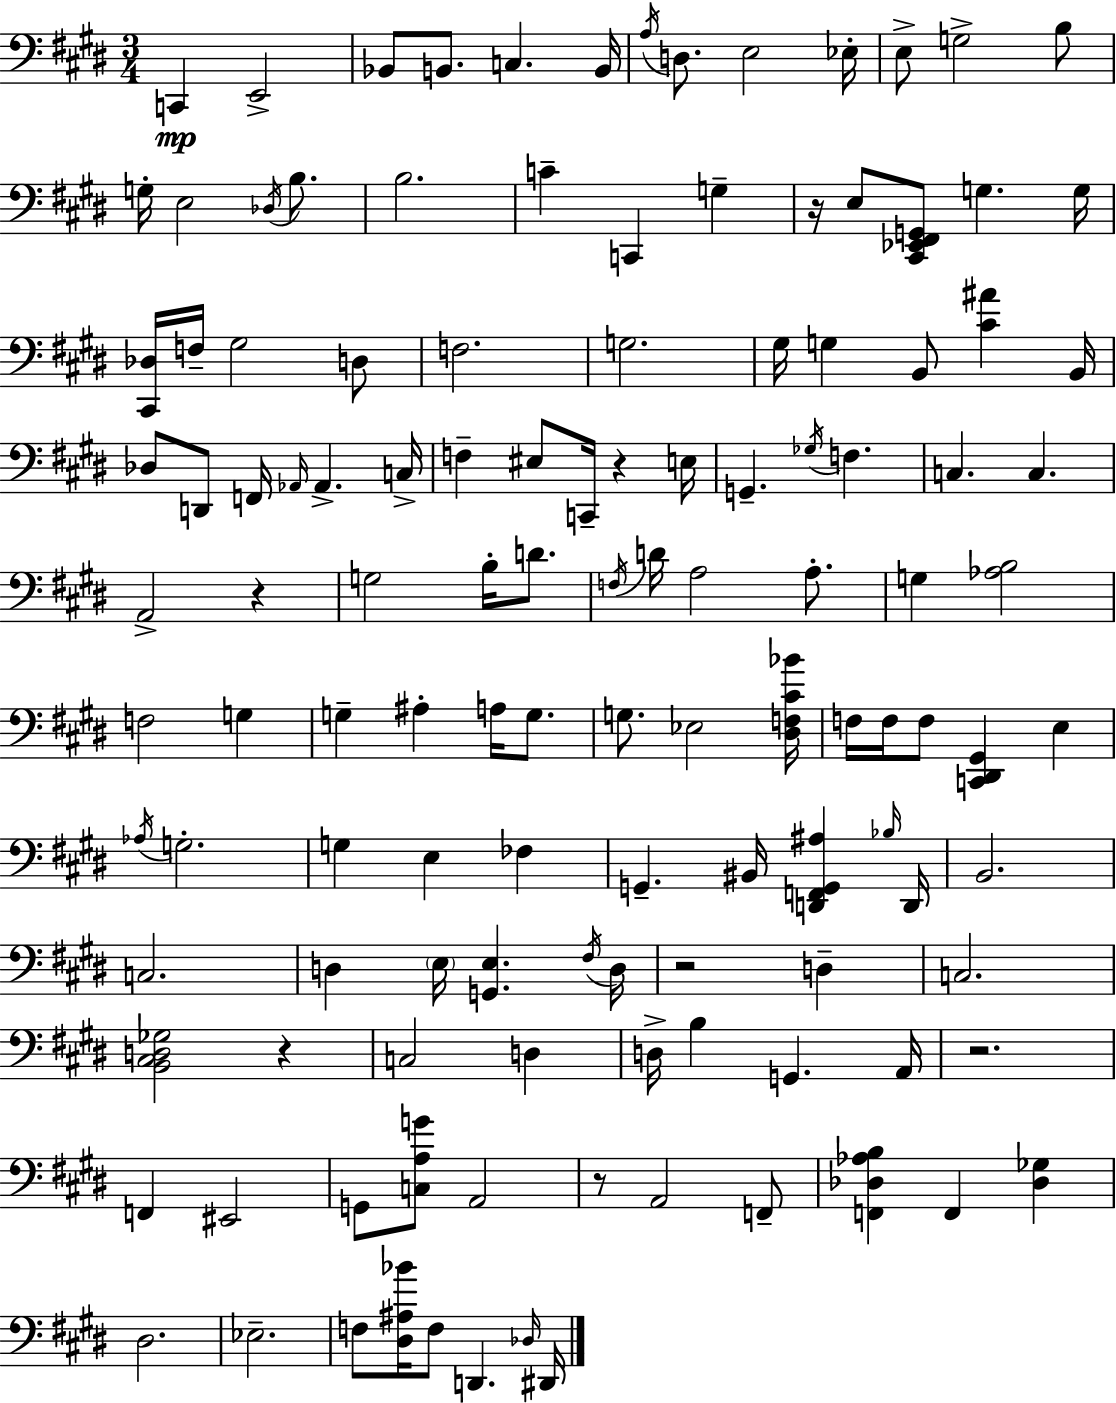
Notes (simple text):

C2/q E2/h Bb2/e B2/e. C3/q. B2/s {A3/s} D3/e. E3/h Eb3/s E3/e G3/h B3/e G3/s E3/h {Db3/s} B3/e. B3/h. C4/q C2/q G3/q R/s E3/e [C#2,Eb2,F#2,G2]/e G3/q. G3/s [C#2,Db3]/s F3/s G#3/h D3/e F3/h. G3/h. G#3/s G3/q B2/e [C#4,A#4]/q B2/s Db3/e D2/e F2/s {Ab2/s} Ab2/q. C3/s F3/q E#3/e C2/s R/q E3/s G2/q. {Gb3/s} F3/q. C3/q. C3/q. A2/h R/q G3/h B3/s D4/e. {F3/s} D4/s A3/h A3/e. G3/q [Ab3,B3]/h F3/h G3/q G3/q A#3/q A3/s G3/e. G3/e. Eb3/h [D#3,F3,C#4,Bb4]/s F3/s F3/s F3/e [C2,D#2,G#2]/q E3/q {Ab3/s} G3/h. G3/q E3/q Fb3/q G2/q. B#2/s [D2,F2,G2,A#3]/q {Bb3/s} D2/s B2/h. C3/h. D3/q E3/s [G2,E3]/q. {F#3/s} D3/s R/h D3/q C3/h. [B2,C#3,D3,Gb3]/h R/q C3/h D3/q D3/s B3/q G2/q. A2/s R/h. F2/q E#2/h G2/e [C3,A3,G4]/e A2/h R/e A2/h F2/e [F2,Db3,Ab3,B3]/q F2/q [Db3,Gb3]/q D#3/h. Eb3/h. F3/e [D#3,A#3,Bb4]/s F3/e D2/q. {Db3/s} D#2/s